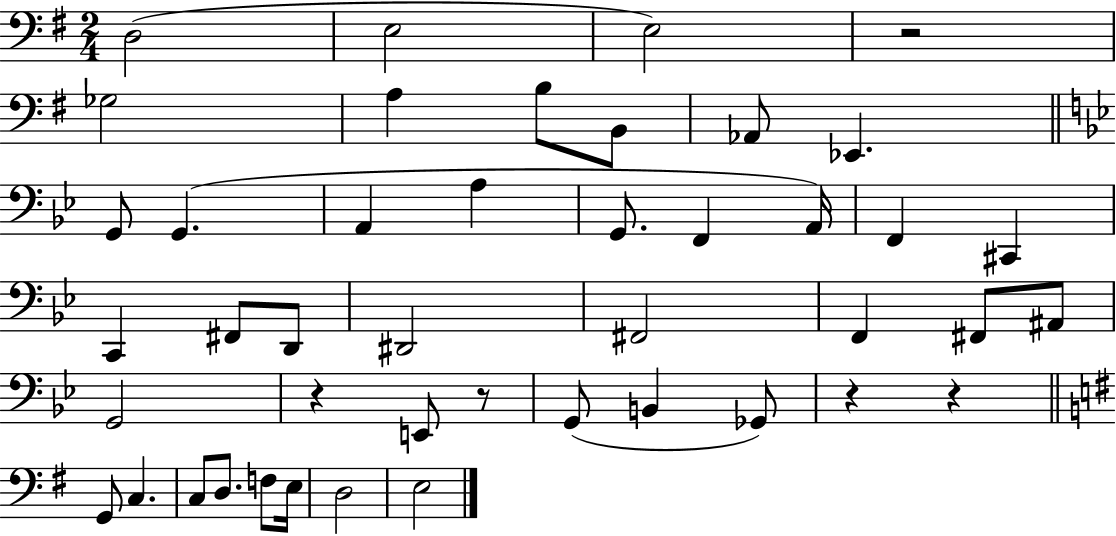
D3/h E3/h E3/h R/h Gb3/h A3/q B3/e B2/e Ab2/e Eb2/q. G2/e G2/q. A2/q A3/q G2/e. F2/q A2/s F2/q C#2/q C2/q F#2/e D2/e D#2/h F#2/h F2/q F#2/e A#2/e G2/h R/q E2/e R/e G2/e B2/q Gb2/e R/q R/q G2/e C3/q. C3/e D3/e. F3/e E3/s D3/h E3/h